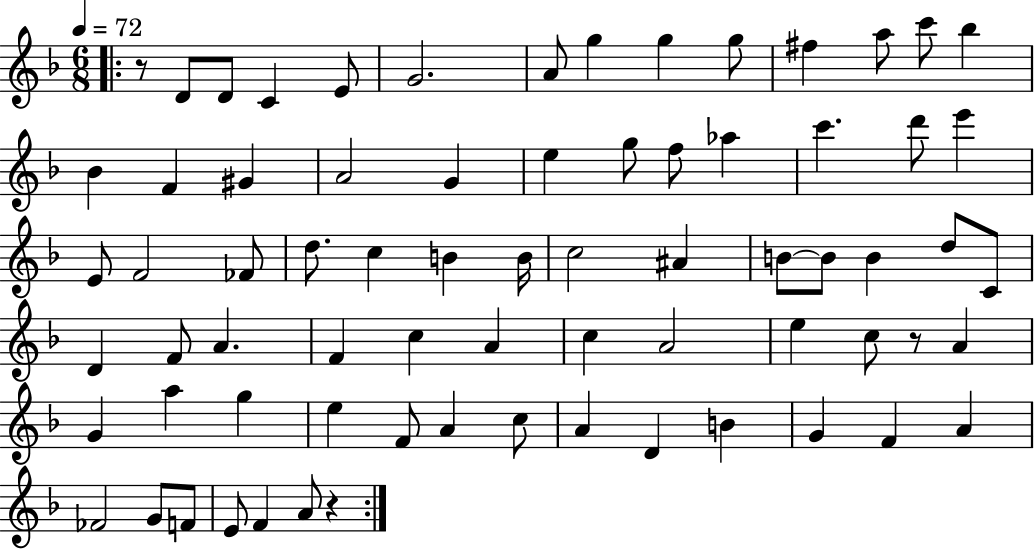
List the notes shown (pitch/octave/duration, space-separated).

R/e D4/e D4/e C4/q E4/e G4/h. A4/e G5/q G5/q G5/e F#5/q A5/e C6/e Bb5/q Bb4/q F4/q G#4/q A4/h G4/q E5/q G5/e F5/e Ab5/q C6/q. D6/e E6/q E4/e F4/h Fb4/e D5/e. C5/q B4/q B4/s C5/h A#4/q B4/e B4/e B4/q D5/e C4/e D4/q F4/e A4/q. F4/q C5/q A4/q C5/q A4/h E5/q C5/e R/e A4/q G4/q A5/q G5/q E5/q F4/e A4/q C5/e A4/q D4/q B4/q G4/q F4/q A4/q Fb4/h G4/e F4/e E4/e F4/q A4/e R/q